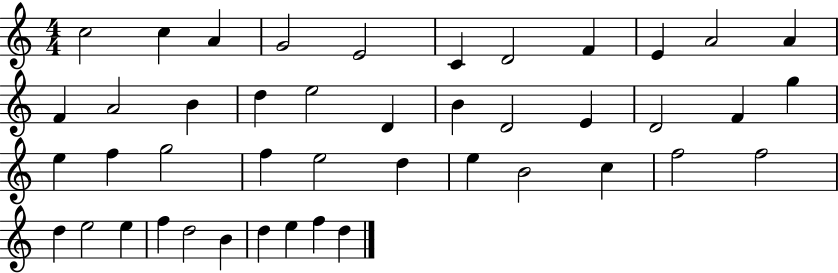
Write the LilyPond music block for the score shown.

{
  \clef treble
  \numericTimeSignature
  \time 4/4
  \key c \major
  c''2 c''4 a'4 | g'2 e'2 | c'4 d'2 f'4 | e'4 a'2 a'4 | \break f'4 a'2 b'4 | d''4 e''2 d'4 | b'4 d'2 e'4 | d'2 f'4 g''4 | \break e''4 f''4 g''2 | f''4 e''2 d''4 | e''4 b'2 c''4 | f''2 f''2 | \break d''4 e''2 e''4 | f''4 d''2 b'4 | d''4 e''4 f''4 d''4 | \bar "|."
}